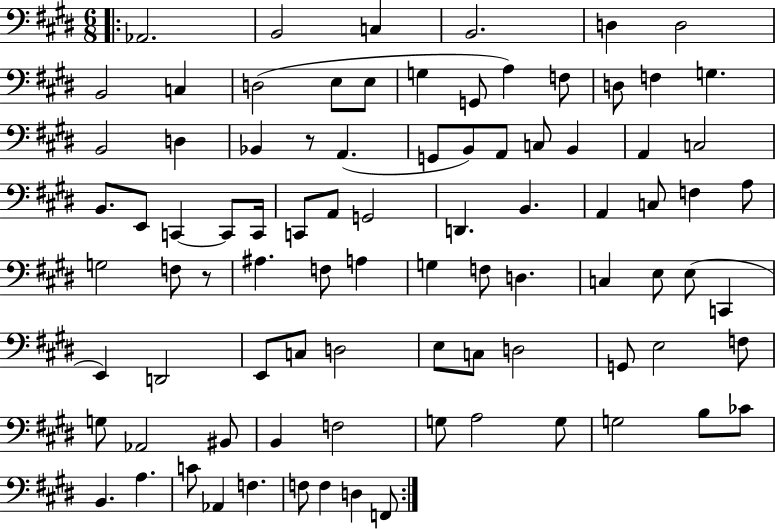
X:1
T:
M:6/8
L:1/8
K:E clef=bass
|: _A,,6 | B,,4 =C,2 | B,,6 | =D,2 =D,4 |
B,,4 =C,2 | (=D,4 E, E, | =G,2 =G,, A,2) =F, | =D, =F,2 =G,3 |
B,,4 =D,2 | _B,,2 z (A,,3 | =G,, B,,) A,, =C, B,,2 | A,,2 =C,4 |
B,,3/2 E,, =C,,2- =C,, =C,,/2 | =C,, A,, =G,,4 | =D,,3 B,,3 | A,,2 =C, =F,2 A, |
=G,4 =F, z | ^A,3 =F, =A,2 | =G,2 =F, =D,3 | =C,2 E, (E, =C,,2 |
E,,2) =D,,4 | E,, =C, =D,4 | E, =C, =D,4 | =G,, E,4 =F, |
=G, _A,,4 ^B,, | B,,2 =F,4 | =G, A,4 =G, | =G,4 B, _C |
B,,3 A,3 | =C _A,,2 =F,3 | =F, =F,2 =D,2 =F,, :|